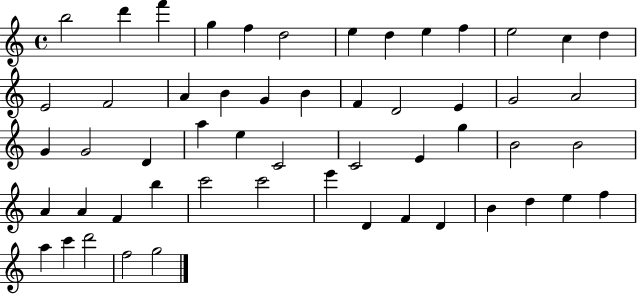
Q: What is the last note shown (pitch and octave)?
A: G5